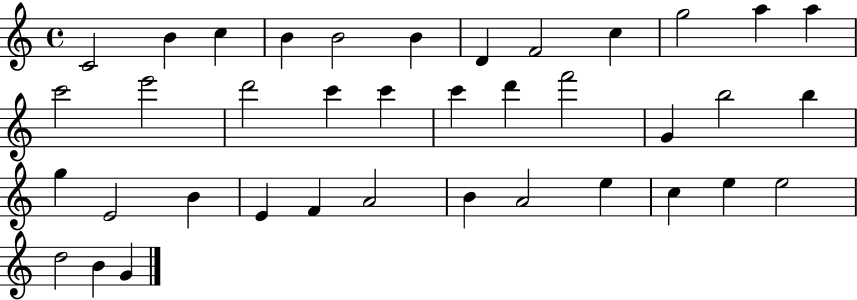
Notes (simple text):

C4/h B4/q C5/q B4/q B4/h B4/q D4/q F4/h C5/q G5/h A5/q A5/q C6/h E6/h D6/h C6/q C6/q C6/q D6/q F6/h G4/q B5/h B5/q G5/q E4/h B4/q E4/q F4/q A4/h B4/q A4/h E5/q C5/q E5/q E5/h D5/h B4/q G4/q